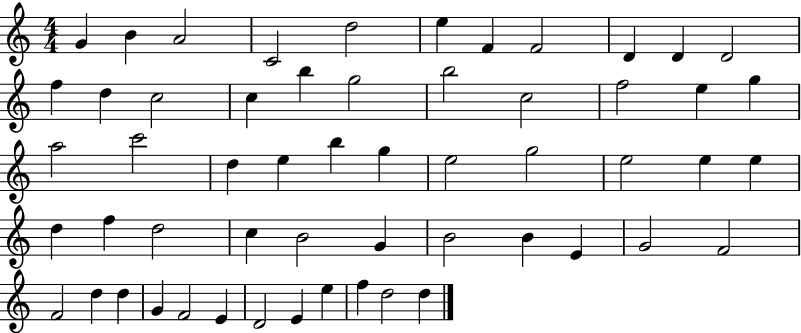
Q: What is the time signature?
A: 4/4